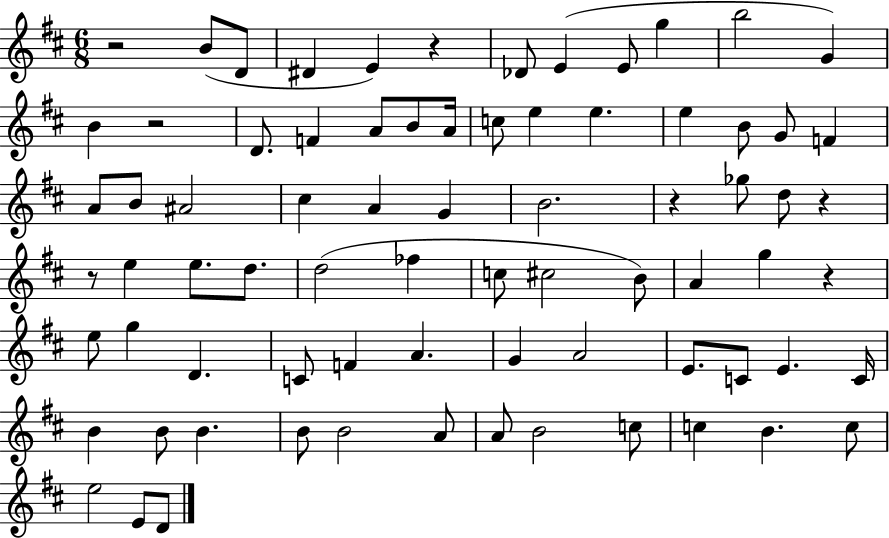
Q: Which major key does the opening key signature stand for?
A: D major